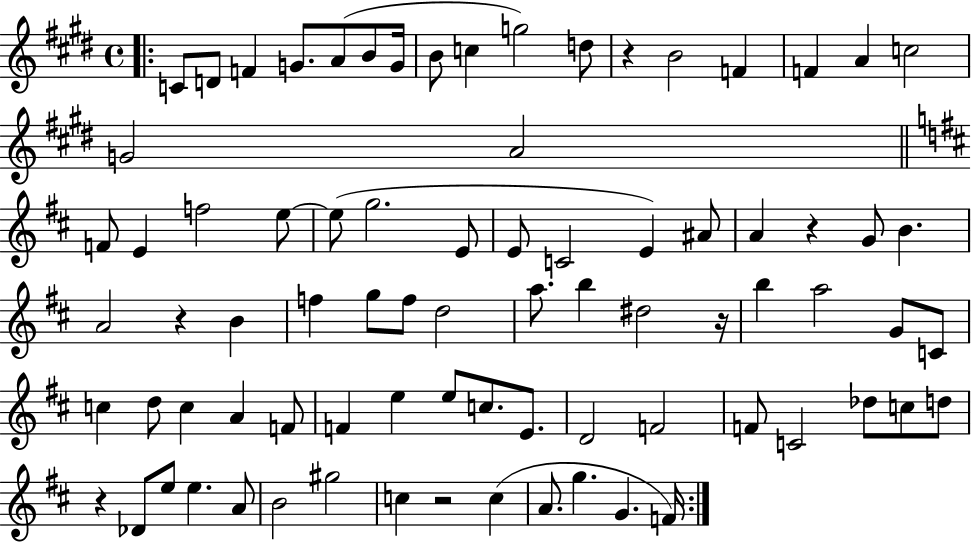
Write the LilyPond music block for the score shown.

{
  \clef treble
  \time 4/4
  \defaultTimeSignature
  \key e \major
  \repeat volta 2 { \bar ".|:" c'8 d'8 f'4 g'8. a'8( b'8 g'16 | b'8 c''4 g''2) d''8 | r4 b'2 f'4 | f'4 a'4 c''2 | \break g'2 a'2 | \bar "||" \break \key d \major f'8 e'4 f''2 e''8~ | e''8( g''2. e'8 | e'8 c'2 e'4) ais'8 | a'4 r4 g'8 b'4. | \break a'2 r4 b'4 | f''4 g''8 f''8 d''2 | a''8. b''4 dis''2 r16 | b''4 a''2 g'8 c'8 | \break c''4 d''8 c''4 a'4 f'8 | f'4 e''4 e''8 c''8. e'8. | d'2 f'2 | f'8 c'2 des''8 c''8 d''8 | \break r4 des'8 e''8 e''4. a'8 | b'2 gis''2 | c''4 r2 c''4( | a'8. g''4. g'4. f'16) | \break }
}